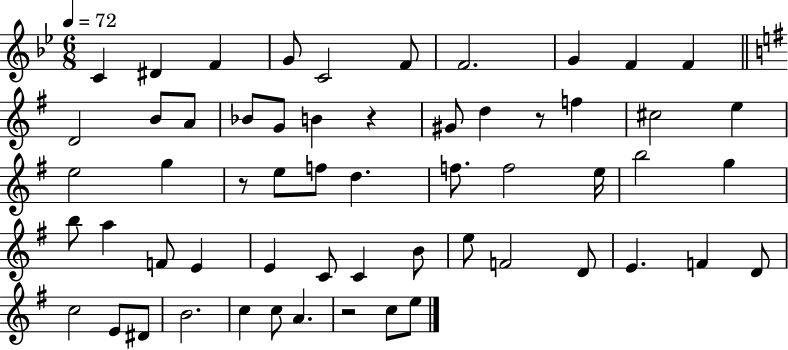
{
  \clef treble
  \numericTimeSignature
  \time 6/8
  \key bes \major
  \tempo 4 = 72
  c'4 dis'4 f'4 | g'8 c'2 f'8 | f'2. | g'4 f'4 f'4 | \break \bar "||" \break \key g \major d'2 b'8 a'8 | bes'8 g'8 b'4 r4 | gis'8 d''4 r8 f''4 | cis''2 e''4 | \break e''2 g''4 | r8 e''8 f''8 d''4. | f''8. f''2 e''16 | b''2 g''4 | \break b''8 a''4 f'8 e'4 | e'4 c'8 c'4 b'8 | e''8 f'2 d'8 | e'4. f'4 d'8 | \break c''2 e'8 dis'8 | b'2. | c''4 c''8 a'4. | r2 c''8 e''8 | \break \bar "|."
}